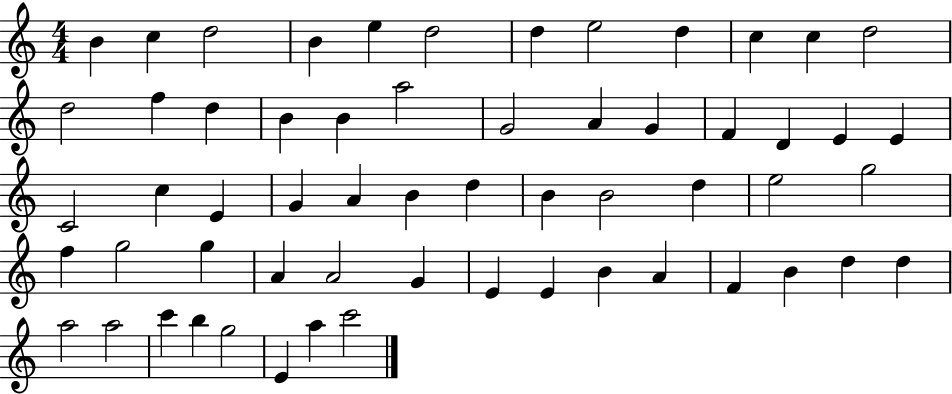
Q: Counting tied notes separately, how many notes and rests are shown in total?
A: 59